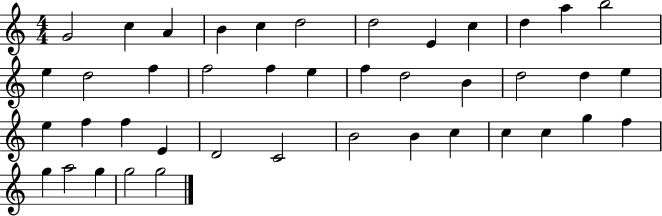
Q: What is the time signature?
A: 4/4